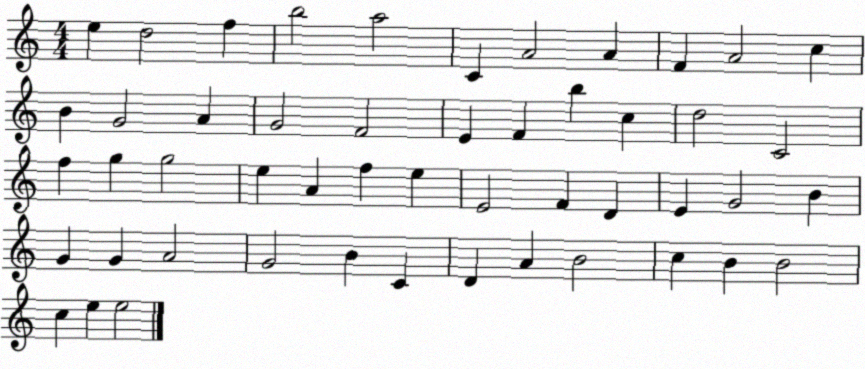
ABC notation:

X:1
T:
M:4/4
L:1/8
K:C
e2 d4 f2 | b4 a4 | C2 A4 A2 | F2 A4 c2 |
B2 G4 A2 | G4 F4 | E2 F2 b2 c2 | d4 C4 |
f2 g2 g4 | e2 A2 f2 e2 | E4 F2 D2 | E2 G4 B2 |
G2 G2 A4 | G4 B2 C2 | D2 A2 B4 | c2 B2 B4 |
c2 e2 e4 |]